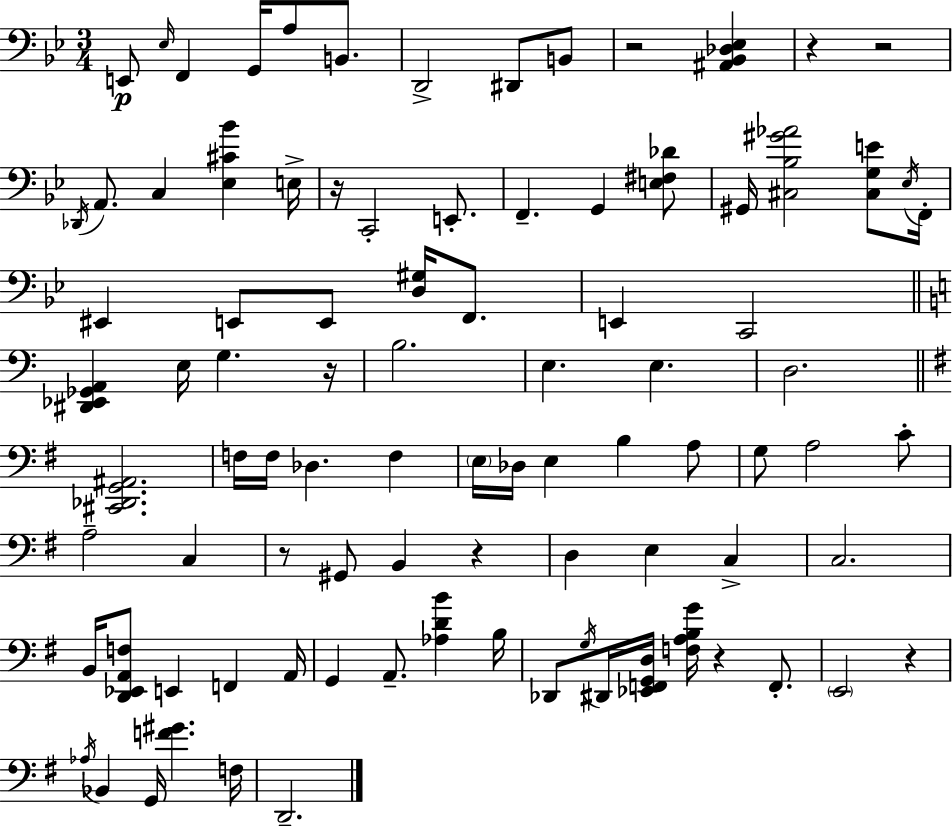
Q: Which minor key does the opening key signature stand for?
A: G minor